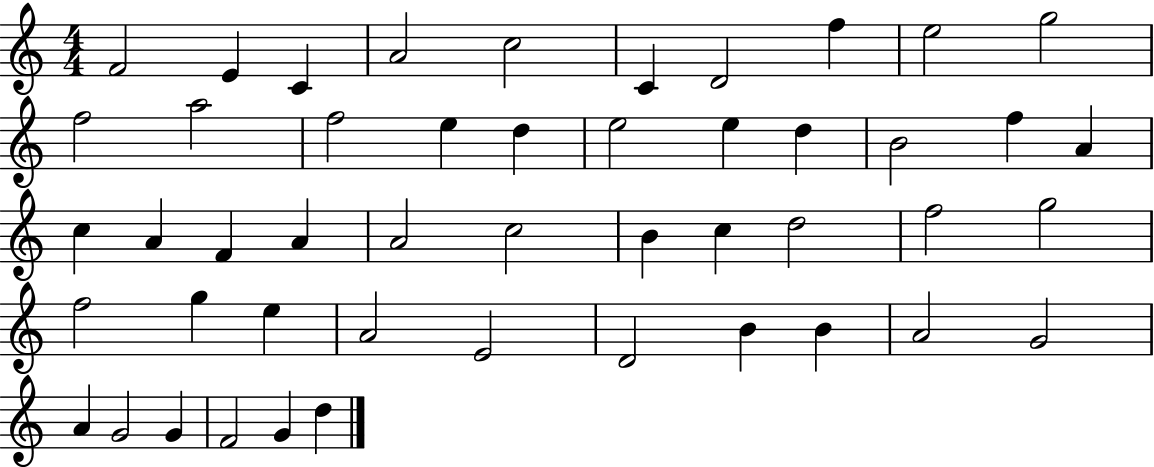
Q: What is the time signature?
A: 4/4